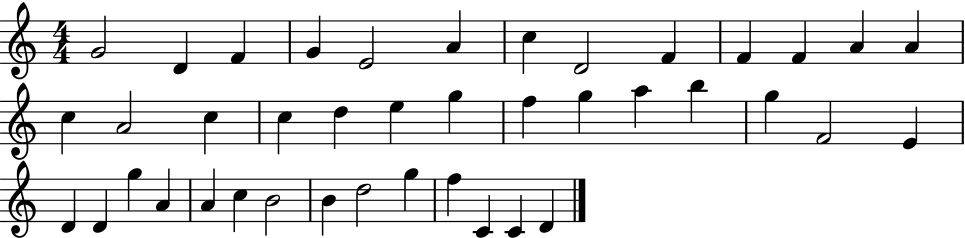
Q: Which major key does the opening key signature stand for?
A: C major